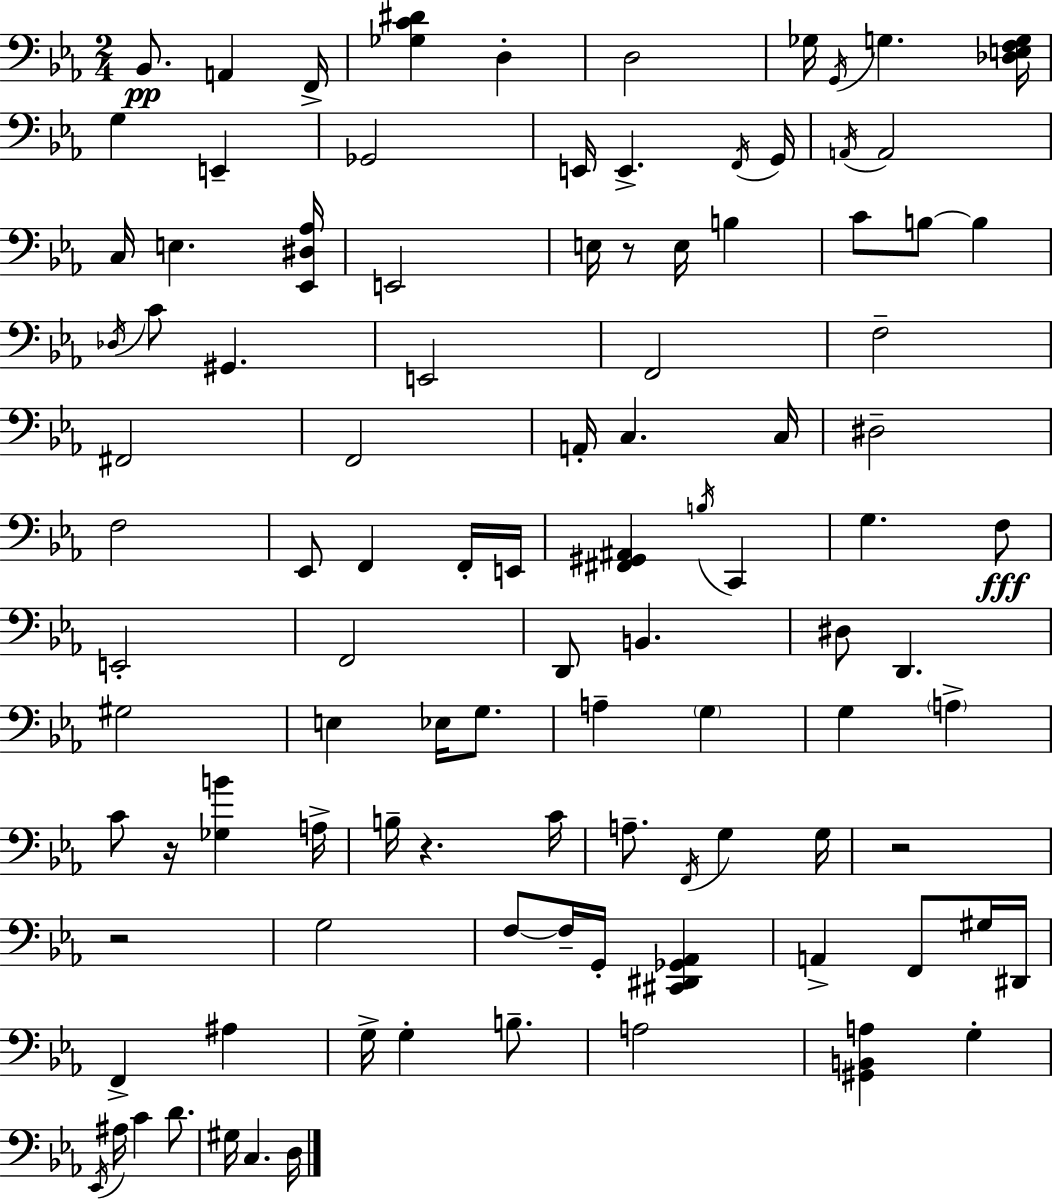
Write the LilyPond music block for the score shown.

{
  \clef bass
  \numericTimeSignature
  \time 2/4
  \key ees \major
  bes,8.\pp a,4 f,16-> | <ges c' dis'>4 d4-. | d2 | ges16 \acciaccatura { g,16 } g4. <des e f g>16 | \break g4 e,4-- | ges,2 | e,16 e,4.-> \acciaccatura { f,16 } g,16 | \acciaccatura { a,16 } a,2 | \break c16 e4. <ees, dis aes>16 | e,2 | e16 r8 e16 b4 | c'8 b8~ b4 | \break \acciaccatura { des16 } c'8 gis,4. | e,2 | f,2 | f2-- | \break fis,2 | f,2 | a,16-. c4. c16 | dis2-- | \break f2 | ees,8 f,4 f,16-. e,16 | <fis, gis, ais,>4 \acciaccatura { b16 } c,4 | g4. f8\fff | \break e,2-. | f,2 | d,8 b,4. | dis8 d,4. | \break gis2 | e4 ees16 g8. | a4-- \parenthesize g4 | g4 \parenthesize a4-> | \break c'8 r16 <ges b'>4 a16-> | b16-- r4. c'16 | a8.-- \acciaccatura { f,16 } g4 g16 | r2 | \break r2 | g2 | f8~ f16-- g,16-. <cis, dis, ges, aes,>4 | a,4-> f,8 gis16 dis,16 | \break f,4-> ais4 | g16-> g4-. b8.-- | a2 | <gis, b, a>4 g4-. | \break \acciaccatura { ees,16 } ais16 c'4 d'8. | gis16 c4. d16 | \bar "|."
}